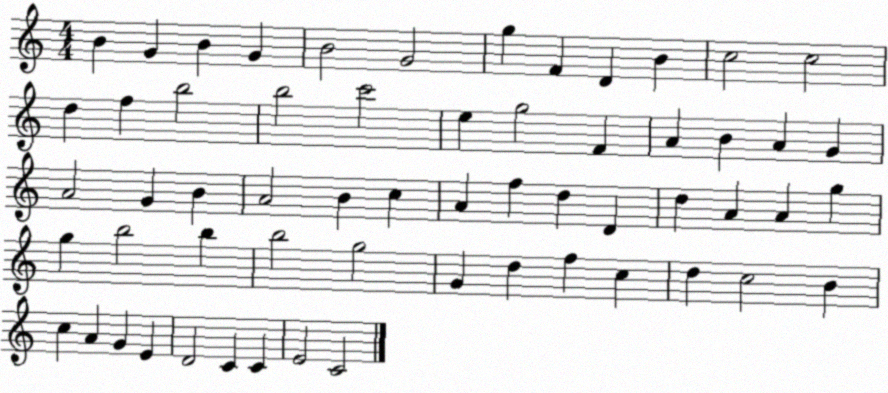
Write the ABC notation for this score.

X:1
T:
M:4/4
L:1/8
K:C
B2 G2 B2 G2 | B4 G4 | g2 F2 D2 B2 | c4 c4 |
d2 f2 b4 | b4 c'4 | e2 g4 F2 | A2 B2 A2 G2 |
A4 G2 B2 | A4 B2 c2 | A2 f2 d2 D2 | d2 A2 A2 g2 |
g2 b4 b2 | b4 g4 | G2 d2 f2 c2 | d2 c4 B2 |
c2 A2 G2 E2 | D4 C2 C2 | E4 C4 |]